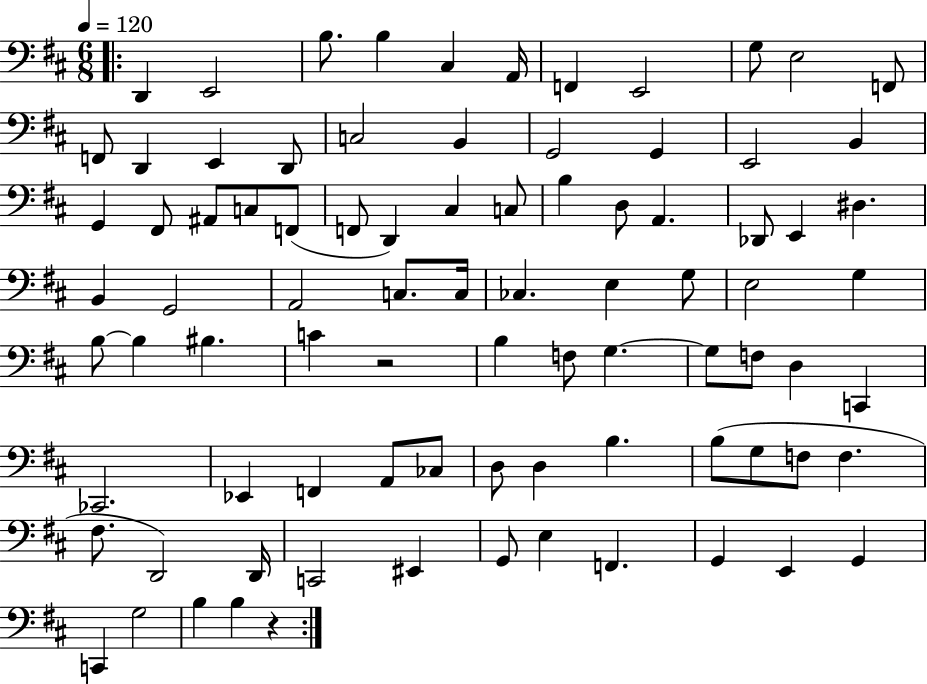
D2/q E2/h B3/e. B3/q C#3/q A2/s F2/q E2/h G3/e E3/h F2/e F2/e D2/q E2/q D2/e C3/h B2/q G2/h G2/q E2/h B2/q G2/q F#2/e A#2/e C3/e F2/e F2/e D2/q C#3/q C3/e B3/q D3/e A2/q. Db2/e E2/q D#3/q. B2/q G2/h A2/h C3/e. C3/s Cb3/q. E3/q G3/e E3/h G3/q B3/e B3/q B#3/q. C4/q R/h B3/q F3/e G3/q. G3/e F3/e D3/q C2/q Cb2/h. Eb2/q F2/q A2/e Cb3/e D3/e D3/q B3/q. B3/e G3/e F3/e F3/q. F#3/e. D2/h D2/s C2/h E#2/q G2/e E3/q F2/q. G2/q E2/q G2/q C2/q G3/h B3/q B3/q R/q